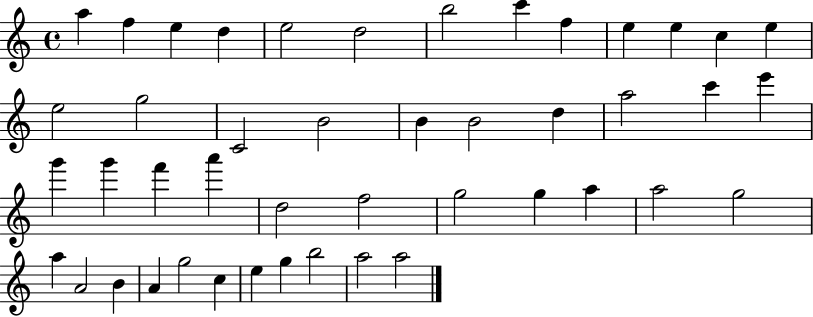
A5/q F5/q E5/q D5/q E5/h D5/h B5/h C6/q F5/q E5/q E5/q C5/q E5/q E5/h G5/h C4/h B4/h B4/q B4/h D5/q A5/h C6/q E6/q G6/q G6/q F6/q A6/q D5/h F5/h G5/h G5/q A5/q A5/h G5/h A5/q A4/h B4/q A4/q G5/h C5/q E5/q G5/q B5/h A5/h A5/h